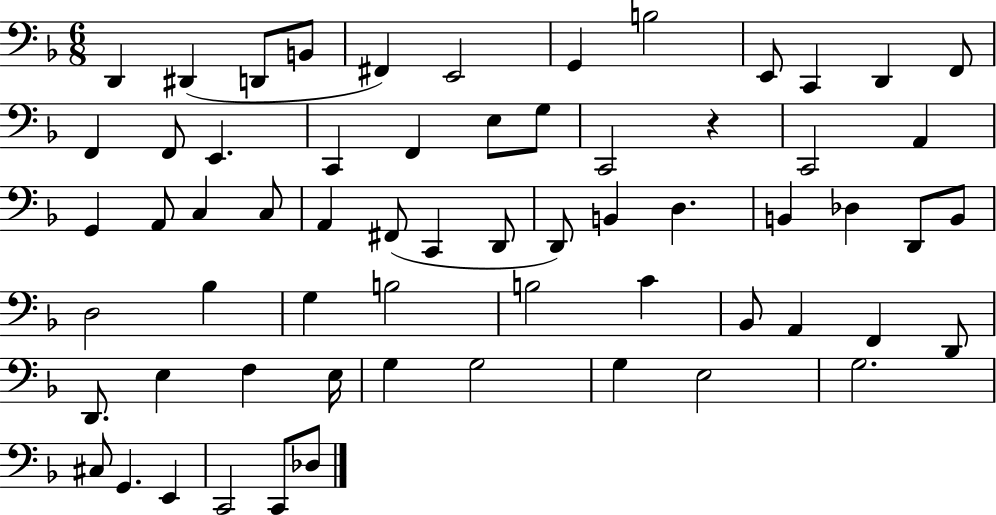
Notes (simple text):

D2/q D#2/q D2/e B2/e F#2/q E2/h G2/q B3/h E2/e C2/q D2/q F2/e F2/q F2/e E2/q. C2/q F2/q E3/e G3/e C2/h R/q C2/h A2/q G2/q A2/e C3/q C3/e A2/q F#2/e C2/q D2/e D2/e B2/q D3/q. B2/q Db3/q D2/e B2/e D3/h Bb3/q G3/q B3/h B3/h C4/q Bb2/e A2/q F2/q D2/e D2/e. E3/q F3/q E3/s G3/q G3/h G3/q E3/h G3/h. C#3/e G2/q. E2/q C2/h C2/e Db3/e